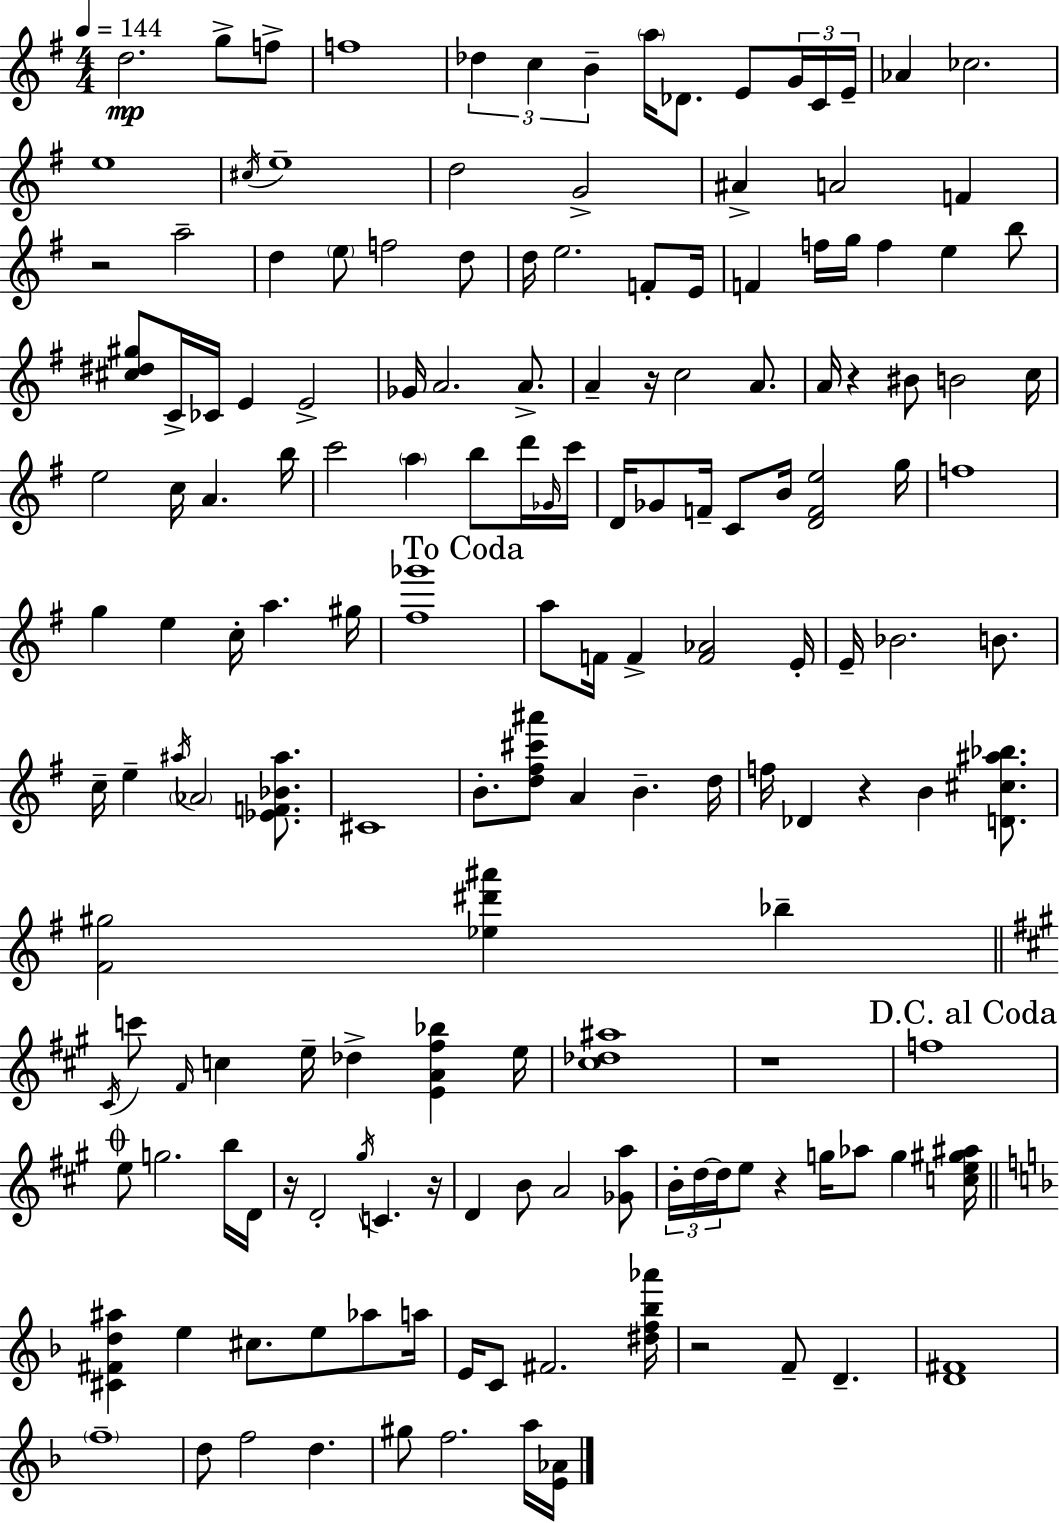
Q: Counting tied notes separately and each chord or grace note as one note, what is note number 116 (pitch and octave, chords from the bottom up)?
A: B5